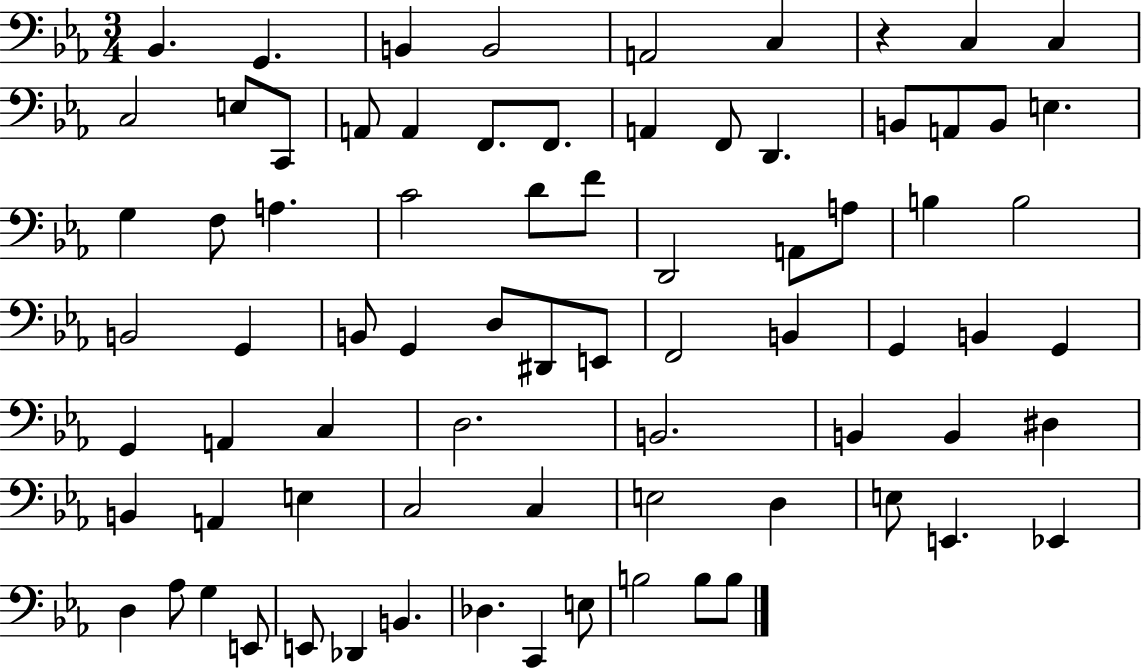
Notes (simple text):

Bb2/q. G2/q. B2/q B2/h A2/h C3/q R/q C3/q C3/q C3/h E3/e C2/e A2/e A2/q F2/e. F2/e. A2/q F2/e D2/q. B2/e A2/e B2/e E3/q. G3/q F3/e A3/q. C4/h D4/e F4/e D2/h A2/e A3/e B3/q B3/h B2/h G2/q B2/e G2/q D3/e D#2/e E2/e F2/h B2/q G2/q B2/q G2/q G2/q A2/q C3/q D3/h. B2/h. B2/q B2/q D#3/q B2/q A2/q E3/q C3/h C3/q E3/h D3/q E3/e E2/q. Eb2/q D3/q Ab3/e G3/q E2/e E2/e Db2/q B2/q. Db3/q. C2/q E3/e B3/h B3/e B3/e